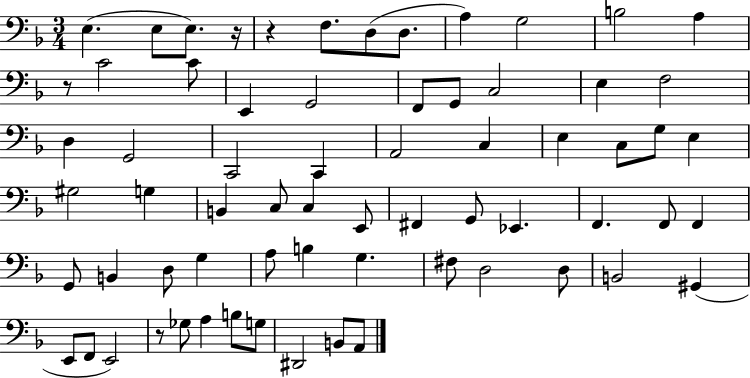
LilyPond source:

{
  \clef bass
  \numericTimeSignature
  \time 3/4
  \key f \major
  e4.( e8 e8.) r16 | r4 f8. d8( d8. | a4) g2 | b2 a4 | \break r8 c'2 c'8 | e,4 g,2 | f,8 g,8 c2 | e4 f2 | \break d4 g,2 | c,2 c,4 | a,2 c4 | e4 c8 g8 e4 | \break gis2 g4 | b,4 c8 c4 e,8 | fis,4 g,8 ees,4. | f,4. f,8 f,4 | \break g,8 b,4 d8 g4 | a8 b4 g4. | fis8 d2 d8 | b,2 gis,4( | \break e,8 f,8 e,2) | r8 ges8 a4 b8 g8 | dis,2 b,8 a,8 | \bar "|."
}